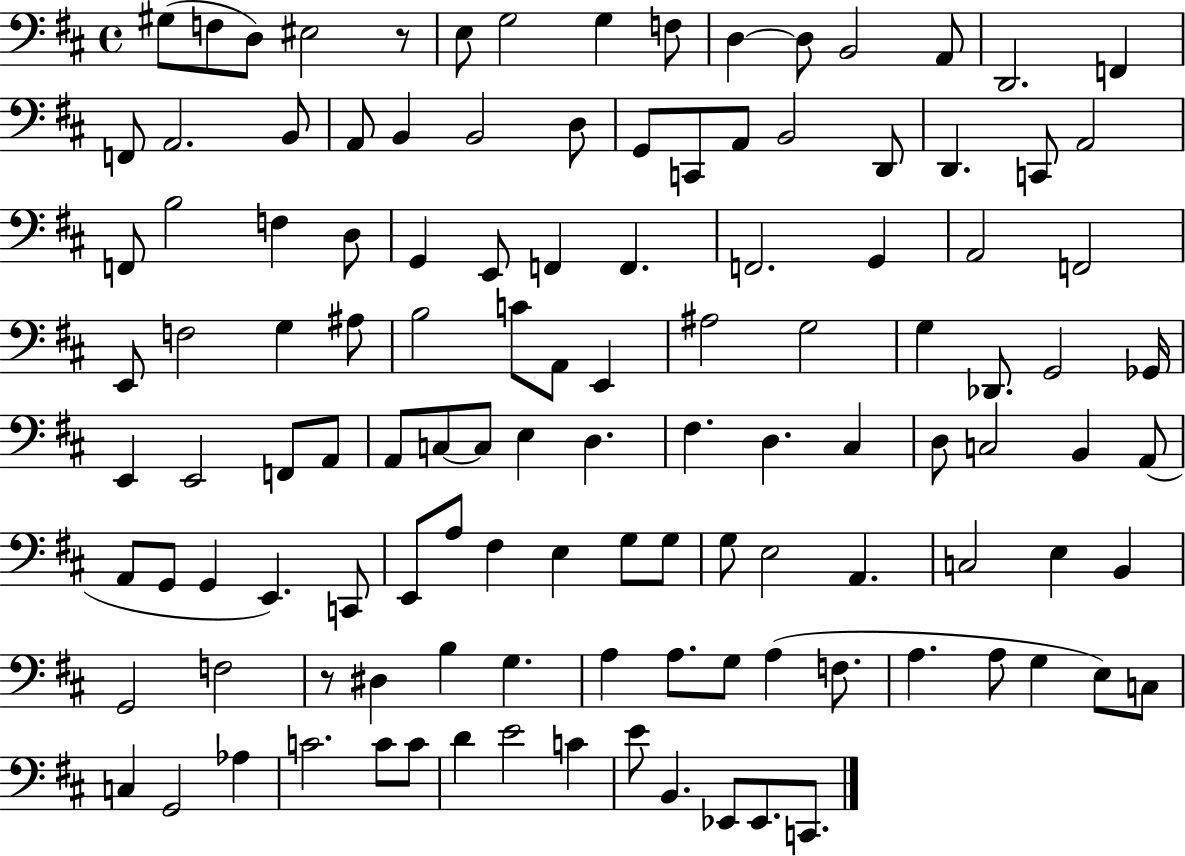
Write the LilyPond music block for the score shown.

{
  \clef bass
  \time 4/4
  \defaultTimeSignature
  \key d \major
  gis8( f8 d8) eis2 r8 | e8 g2 g4 f8 | d4~ d8 b,2 a,8 | d,2. f,4 | \break f,8 a,2. b,8 | a,8 b,4 b,2 d8 | g,8 c,8 a,8 b,2 d,8 | d,4. c,8 a,2 | \break f,8 b2 f4 d8 | g,4 e,8 f,4 f,4. | f,2. g,4 | a,2 f,2 | \break e,8 f2 g4 ais8 | b2 c'8 a,8 e,4 | ais2 g2 | g4 des,8. g,2 ges,16 | \break e,4 e,2 f,8 a,8 | a,8 c8~ c8 e4 d4. | fis4. d4. cis4 | d8 c2 b,4 a,8( | \break a,8 g,8 g,4 e,4.) c,8 | e,8 a8 fis4 e4 g8 g8 | g8 e2 a,4. | c2 e4 b,4 | \break g,2 f2 | r8 dis4 b4 g4. | a4 a8. g8 a4( f8. | a4. a8 g4 e8) c8 | \break c4 g,2 aes4 | c'2. c'8 c'8 | d'4 e'2 c'4 | e'8 b,4. ees,8 ees,8. c,8. | \break \bar "|."
}